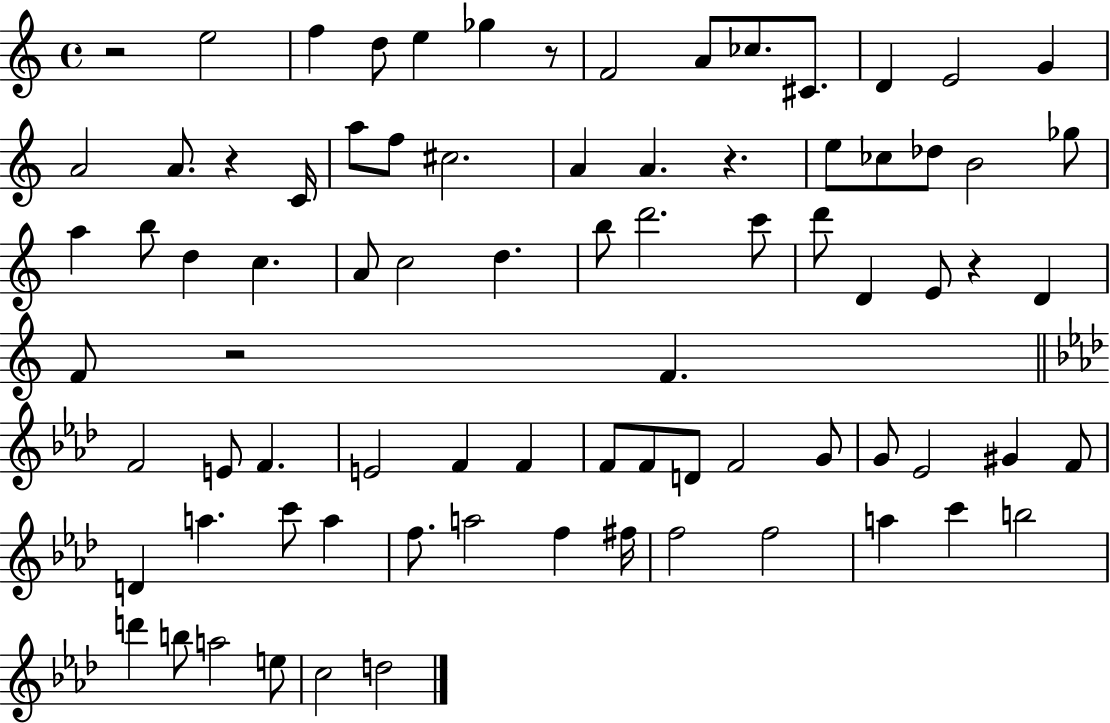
{
  \clef treble
  \time 4/4
  \defaultTimeSignature
  \key c \major
  r2 e''2 | f''4 d''8 e''4 ges''4 r8 | f'2 a'8 ces''8. cis'8. | d'4 e'2 g'4 | \break a'2 a'8. r4 c'16 | a''8 f''8 cis''2. | a'4 a'4. r4. | e''8 ces''8 des''8 b'2 ges''8 | \break a''4 b''8 d''4 c''4. | a'8 c''2 d''4. | b''8 d'''2. c'''8 | d'''8 d'4 e'8 r4 d'4 | \break f'8 r2 f'4. | \bar "||" \break \key aes \major f'2 e'8 f'4. | e'2 f'4 f'4 | f'8 f'8 d'8 f'2 g'8 | g'8 ees'2 gis'4 f'8 | \break d'4 a''4. c'''8 a''4 | f''8. a''2 f''4 fis''16 | f''2 f''2 | a''4 c'''4 b''2 | \break d'''4 b''8 a''2 e''8 | c''2 d''2 | \bar "|."
}